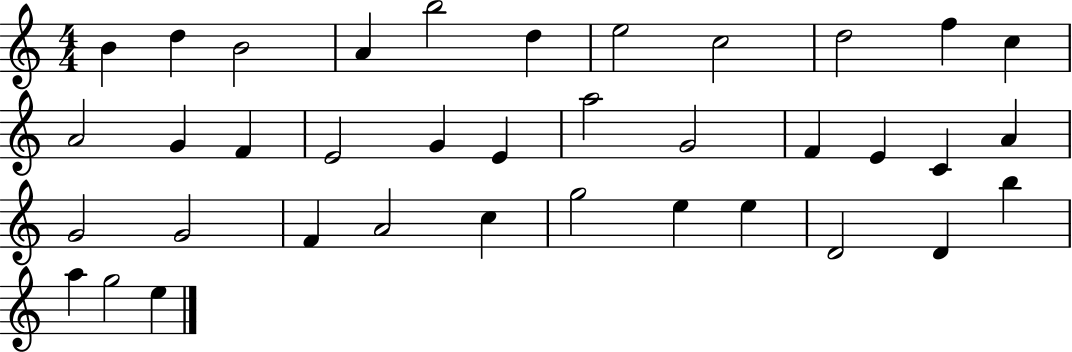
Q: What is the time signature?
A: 4/4